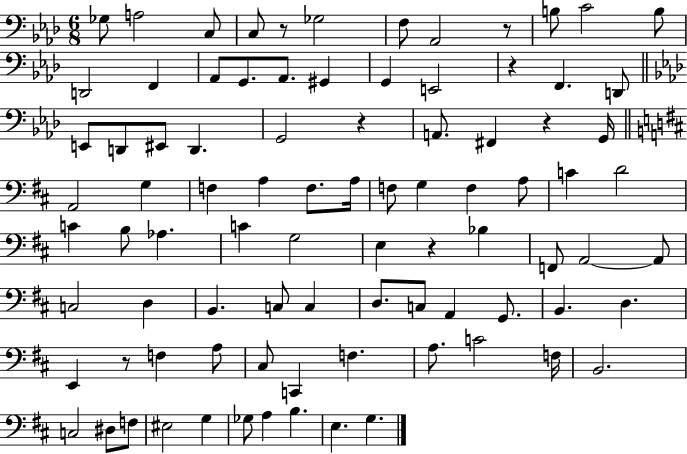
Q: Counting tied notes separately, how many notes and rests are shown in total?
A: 88